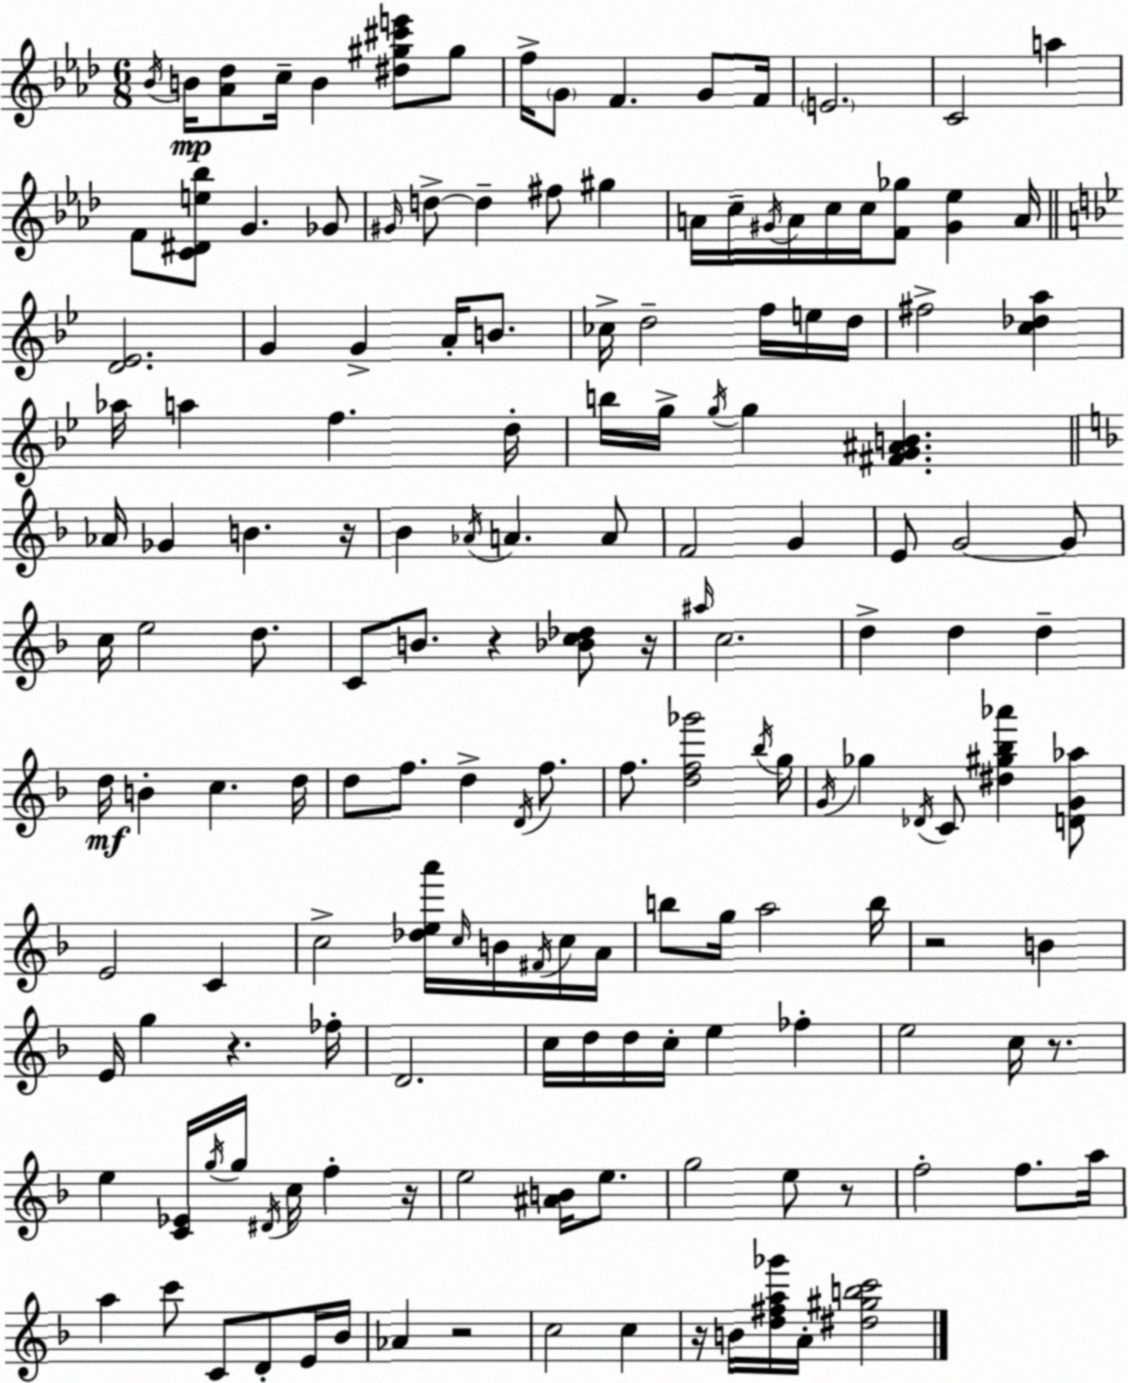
X:1
T:
M:6/8
L:1/8
K:Ab
{/B/2} !mp!=B/2 [Ad] !tenuto!c/2 =B2 [^d^g^c'=e'] ^g | !accent!f/2 G F3 G F/2 | =E6 | C4 =a2 |
F [C^D=eb] G3 _G | {^G/2} !accent!=d- !tenuto!=d2 ^f ^g2 | =A/2 !tenuto!c/2 {/^G/2} =A/2 c/2 c/2 [F_g] [^Ge]2 =A/2 ||
K:Bb
[DE]6 | G2 !accent!G2 .A/2 =B3/2 | !accent!_c/2 !tenuto!d4 f/2 =e/2 d/2 | !accent!^f4 [c_da]2 |
_a/2 =a2 f3 .d/2 | =b/2 !accent!g/2 {/g/2} g2 [^FG^A=B]3 ||
K:F
_A/2 _G2 =B3 z/2 | B2 {/_A/2} =A3 =A | F4 G2 | E G4- G |
c/2 e4 d3/2 | C =B3/2 z2 [_Bc_d] z/2 | {^a/2} c6 | !accent!d2 d2 !tenuto!d2 |
!mf!d/2 .=B2 c3 d/2 | d f3/2 !accent!d2 {/D/2} f3/2 | f3/2 [df_g']4 {/b/2} =g/2 | {/G/2} _g2 {/_D/2} C [^d^gb_a']2 [=D=G_a] |
E4 C2 | !accent!c4 [_dea']/2 {c/2} =B/2 {/^F/2} c/2 A/2 | =b g/2 a4 =b/2 | z4 =B2 |
E/2 g2 z3 ._f/2 | D6 | c/2 d/2 d/2 .c/2 e2 ._f2 | e4 c/2 z3/2 |
e2 [C_E]/2 {/g/2} g/2 {/^D/2} c/2 .f2 z/2 | e4 [^A=B]/2 e3/2 | g4 e z | .f4 f3/2 a/2 |
a2 c' C .D E/2 B/2 | _A2 z4 | c4 c2 | z/2 =B/2 [d^fa_g']/2 .A/2 [^d^g=bc']4 |]